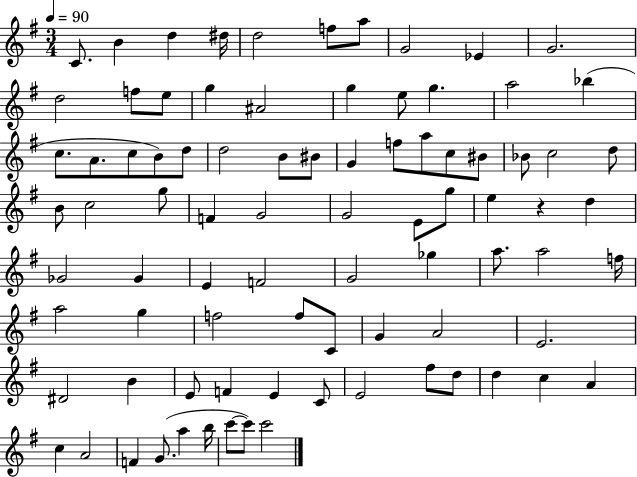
C4/e. B4/q D5/q D#5/s D5/h F5/e A5/e G4/h Eb4/q G4/h. D5/h F5/e E5/e G5/q A#4/h G5/q E5/e G5/q. A5/h Bb5/q C5/e. A4/e. C5/e B4/e D5/e D5/h B4/e B#4/e G4/q F5/e A5/e C5/e B#4/e Bb4/e C5/h D5/e B4/e C5/h G5/e F4/q G4/h G4/h E4/e G5/e E5/q R/q D5/q Gb4/h Gb4/q E4/q F4/h G4/h Gb5/q A5/e. A5/h F5/s A5/h G5/q F5/h F5/e C4/e G4/q A4/h E4/h. D#4/h B4/q E4/e F4/q E4/q C4/e E4/h F#5/e D5/e D5/q C5/q A4/q C5/q A4/h F4/q G4/e. A5/q B5/s C6/e C6/e C6/h